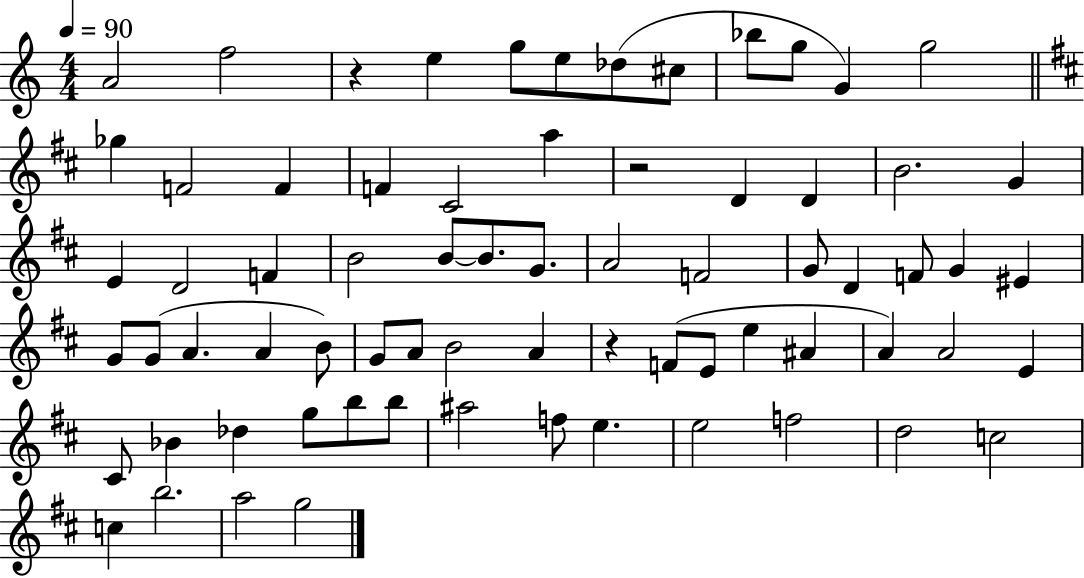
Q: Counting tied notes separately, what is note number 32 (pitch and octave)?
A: D4